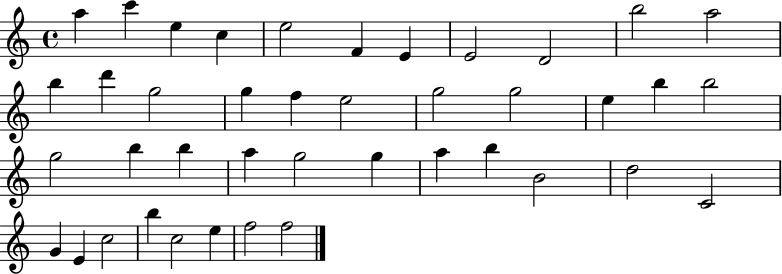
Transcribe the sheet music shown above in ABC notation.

X:1
T:
M:C
L:1/8
K:C
a2 c'2 e2 c2 | e4 F2 E2 | E4 D4 | b4 a4 |
b2 d'2 g4 | g2 f2 e4 | g4 g4 | e2 b2 b4 |
g4 b2 b2 | a2 g4 g2 | a2 b2 B4 | d4 C4 |
G2 E2 c4 | b2 c4 e2 | f4 f4 |]